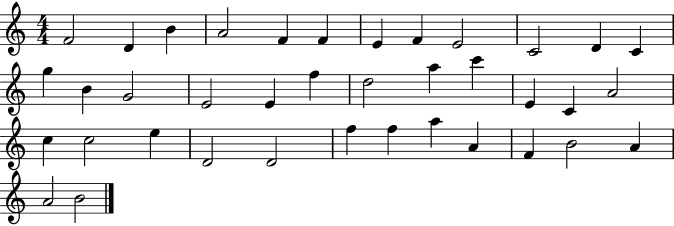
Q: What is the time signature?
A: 4/4